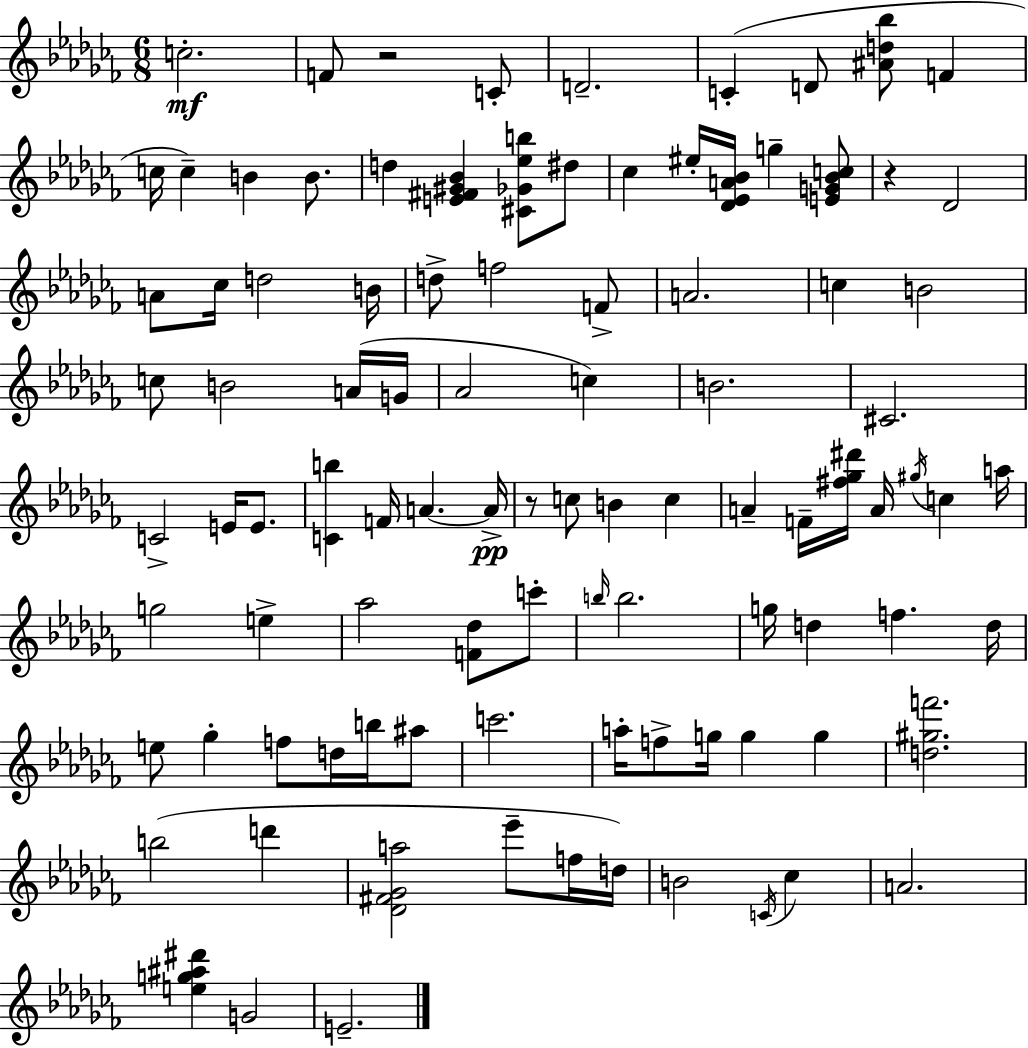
X:1
T:
M:6/8
L:1/8
K:Abm
!mf!.=c6 | =F z4 .=C | !tenuto!=D6 | (.=C2 =D [^A=db] =F2 |
=c/2 !tenuto!=c2) =B2 =B3/2 | =d2 [=E^F^GB]2 [^C_G_e=b] ^d | c2 .^e/2 [D_E=AB]/2 !tenuto!=g2 [=E=GB=c] | z2 D4 |
=A c/2 =d4 =B/2 | !accent!=d =f4 !accent!=F | =A6 | =c2 =B4 |
=c =B4 (=A/2 =G/2 | A4 =c2) | =B6 | ^C6 |
!accent!=C4 =E/2 =E3/2 | [=C=b]2 =F/2 =A3- !pp!!accent!=A/2 | z =c =B2 =c2 | !tenuto!=A2 !tenuto!=F/2 [^fg^d']/2 =A/2 {/^g/2} =c2 =a/2 |
=g4 !accent!=e2 | a4 [=Fd] .=c' | {=b/2} =b6 | =g/2 =d2 =f3 =d/2 |
=e .g2 =f =d/2 =b/2 ^a | =c'6 | .=a/2 !accent!=f =g/2 =g2 =g2 | [=d^g=f']6 |
(=b4 =d'2 | [D^FG=a]4 !tenuto!e' =f/2 =d/2) | =B4 {/=C/2} _c2 | =A6 |
[=e=g^a^d']2 =G4 | !tenuto!=E6 |]